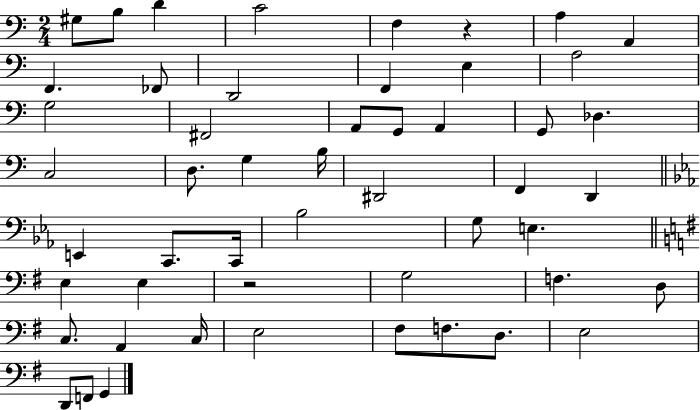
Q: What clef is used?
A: bass